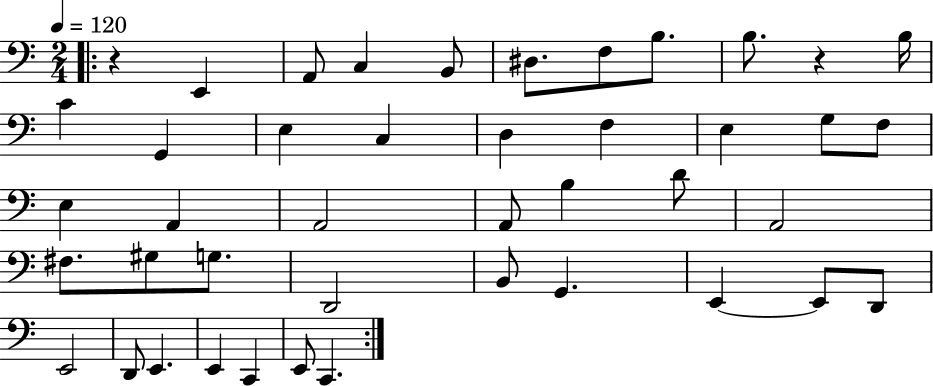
{
  \clef bass
  \numericTimeSignature
  \time 2/4
  \key c \major
  \tempo 4 = 120
  \repeat volta 2 { \bar ".|:" r4 e,4 | a,8 c4 b,8 | dis8. f8 b8. | b8. r4 b16 | \break c'4 g,4 | e4 c4 | d4 f4 | e4 g8 f8 | \break e4 a,4 | a,2 | a,8 b4 d'8 | a,2 | \break fis8. gis8 g8. | d,2 | b,8 g,4. | e,4~ e,8 d,8 | \break e,2 | d,8 e,4. | e,4 c,4 | e,8 c,4. | \break }
}